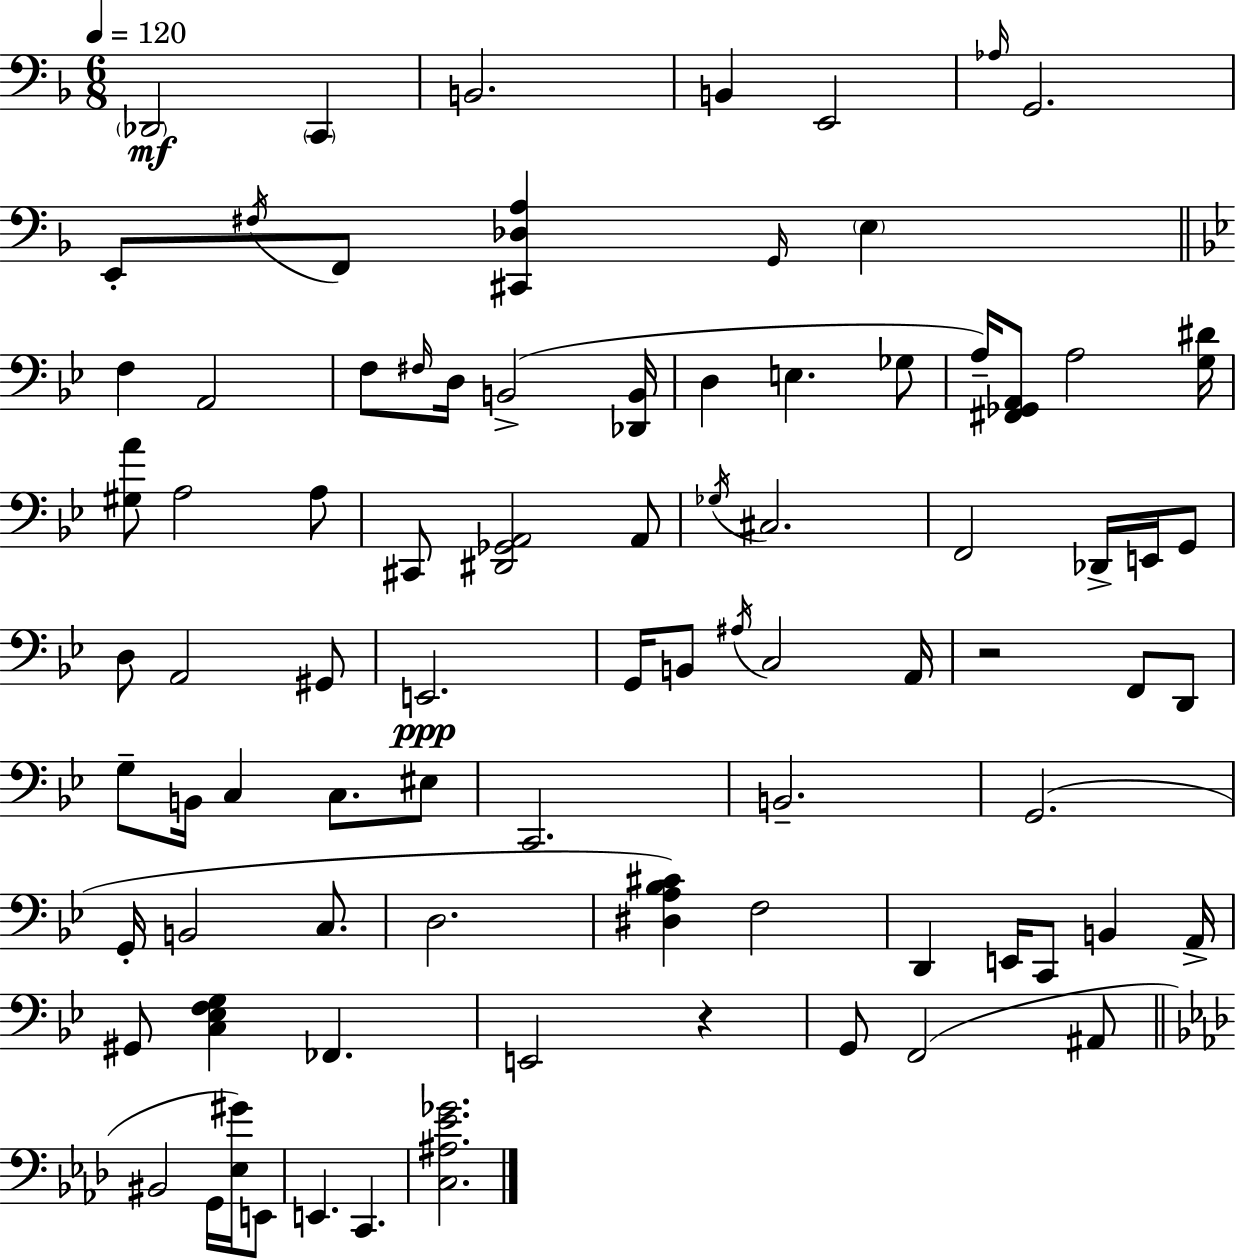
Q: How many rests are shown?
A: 2